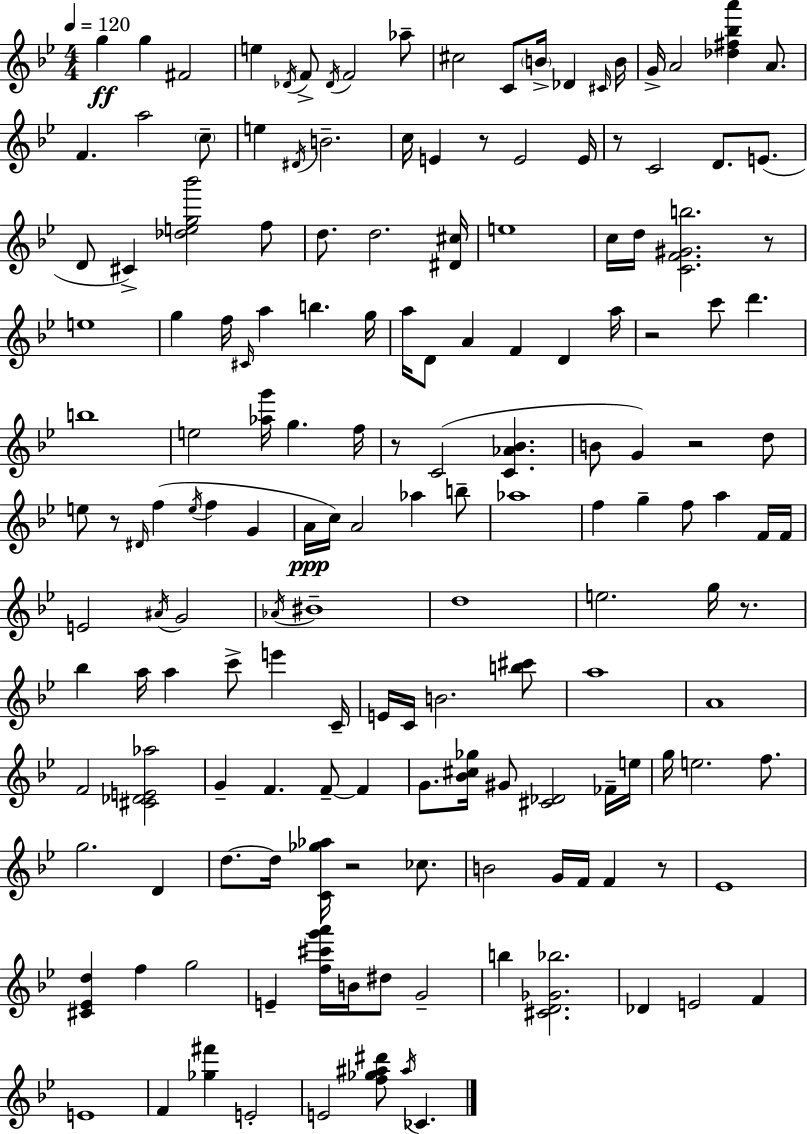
X:1
T:
M:4/4
L:1/8
Q:1/4=120
K:Bb
!ff!g2 g2 ^F4 | =e2 {/_D/2} !accent!F {/_D/2} F4 !tenuto!_a | ^c4 =C !accent!=B/2 _D2 {^C/2} =B/2 | !accent!G/2 A4 [_d^fba']2 A3/2 |
F3 a4 !tenuto!c | =e2 {/^D/2} !tenuto!=B6 | c/2 =E2 z =E4 =E/2 | z C4 D3/2 (=E3/2 |
D !accent!^C2) [_d=egb']4 f | d3/2 d6 [^D^c]/2 | =e8 | c/2 d/2 [CF^G=b]6 z |
=e8 | g2 f/2 {^C/2} a2 =b3 g/2 | a/2 D A2 F2 D2 a/2 | z4 c' d'3 |
=b8 | =e4 [_ag']/2 g3 f/2 | z (C4 [C_AB]3 | =B G2) z4 d |
=e z {^D/2} (f2 {/=e/2} f2 G2 | !ppp!A/2 c/2) A4 _a2 !tenuto!=b | _a8 | f2 !tenuto!g2 f a2 F/2 F/2 |
=E4 {/^A/2} G4 | {/_A/2} !tenuto!^B8 | d8 | =e6 g/2 z3/2 |
b2 a/2 a2 !accent!c' =e'2 !tenuto!C/2 | =E/2 C/2 =B6 [=b^c'] | a8 | A8 |
F4 [^C_D=E_a]4 | !tenuto!G2 F3 !tenuto!F- F2 | G3/2 [B^c_g]/2 ^G [^C_D]4 !tenuto!_F/2 =e/2 | g/2 =e6 f3/2 |
g6 D2 | d3/2- d/2 [C_g_a]/2 z4 _c3/2 | =B4 G/2 F/2 F2 z | E8 |
[^CEd]2 f2 g4 | !tenuto!=E2 [f^c'g'a']/2 =B/2 ^d !tenuto!G4 | =b2 [^CD_G_b]6 | _D2 =E4 F2 |
=E8 | F2 [_g^f']2 .=E4 | =E4 [f_g^a^d'] {/^a/2} _C3 |]